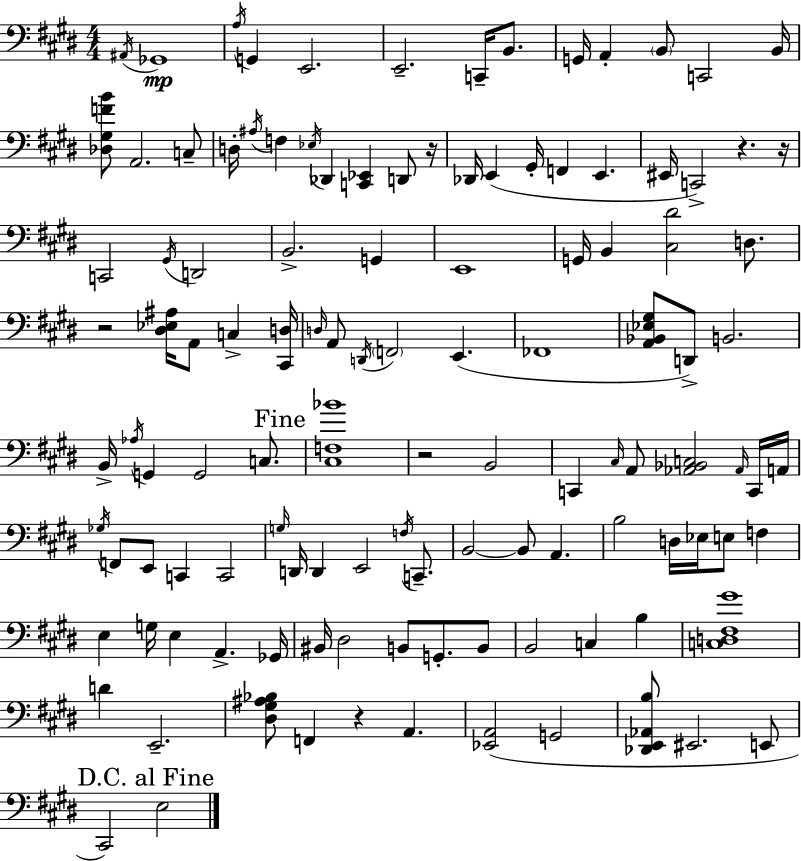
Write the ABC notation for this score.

X:1
T:
M:4/4
L:1/8
K:E clef=bass
{/^A,,/2} !mp!_G,,8 | {/A,/2} =G,,2 E,,6 | !tenuto!E,,6 !tenuto!=C,,/2 B,,3/2 | =G,,/2 .A,,2 B,, =C,,4 B,,/2 |
[_D,G,=FB] A,,6 !tenuto!=C, | .=D,/2 {/^A,/2} =F,2 {/_E,/2} _D,,2 [=C,,_E,,]2 =D,, z/2 | _D,,/2 (E,,2 .G,,/2 =F,,2 E,,3 | ^E,,/2 !accent!=C,,4) z3 z/2 |
=C,,4 {/G,,/2} =D,,4 | !accent!B,,6 =G,,2 | E,,8 | =G,,/2 B,,2 [C,D]4 =D,3/2 |
z4 [D,_E,^A,]/2 =A,, !accent!=C,2 [^C,,=D,]/2 | {=D,/2} A,, {/=D,,/2} =F,,4 (E,,3 | _F,,8 | [A,,_B,,_E,G,] !accent!=D,,) =B,,6 |
!accent!B,,/2 {/_A,/2} =G,,2 =G,,4 =C,3/2 "^Fine"| [C,=F,_B]8 | z4 B,,4 | =C,,2 {^C,/2} A,, [_A,,_B,,=C,]4 {_A,,/2} =C,,/2 =A,,/2 |
{/_G,/2} =F,, E,, =C,,2 =C,,4 | {=G,/2} =D,,/2 =D,,2 E,,4 {/=F,/2} !tenuto!=C,,3/2 | B,,4- B,, A,,3 | B,4 =D,/2 _E,/2 =E, =F,2 |
E,2 =G,/2 E,2 !accent!A,,3 _G,,/2 | ^B,,/2 D,4 =B,, .=G,,3/2 =B,, | B,,4 =C,2 B,2 | [=C,=D,F,G]8 |
=D2 !tenuto!E,,6 | [D,G,^A,_B,] =F,,2 z2 =A,,3 | ([_E,,A,,]4 =G,,4 | [_D,,E,,_A,,B,] ^E,,6 =E,, |
C,,4) E,4 "^D.C. al Fine"|]